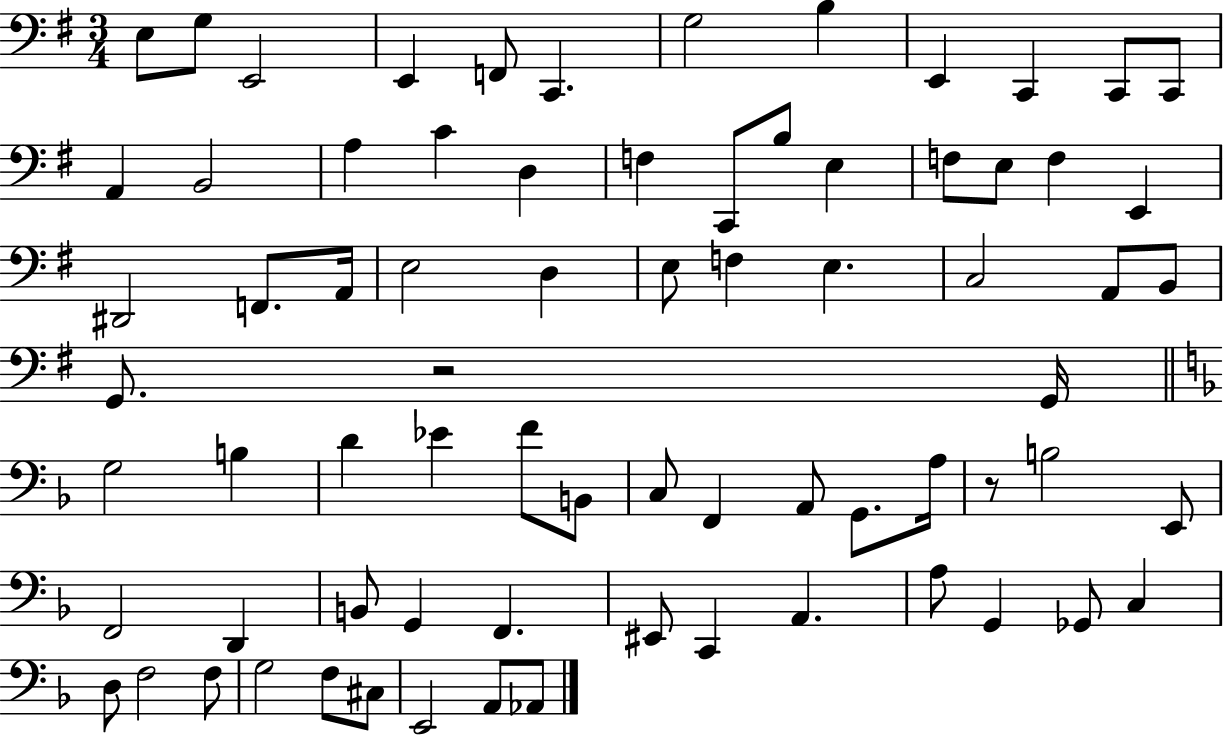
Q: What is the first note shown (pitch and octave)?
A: E3